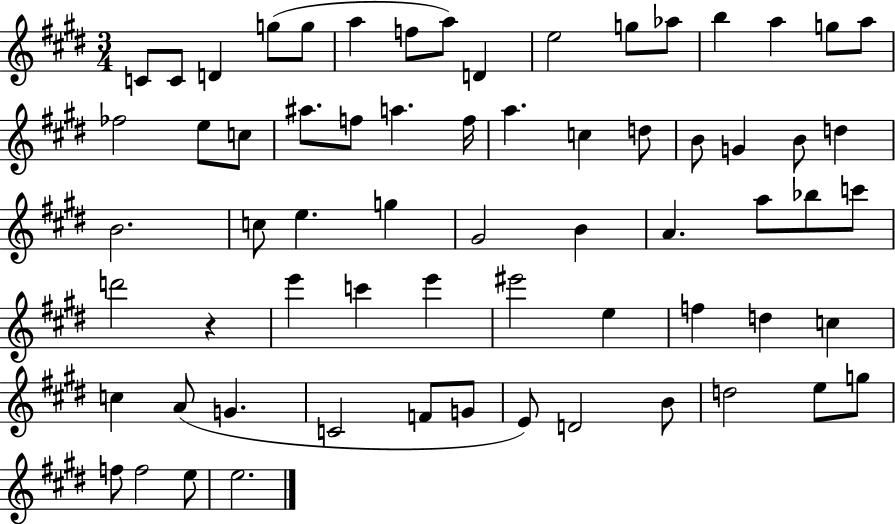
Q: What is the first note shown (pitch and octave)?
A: C4